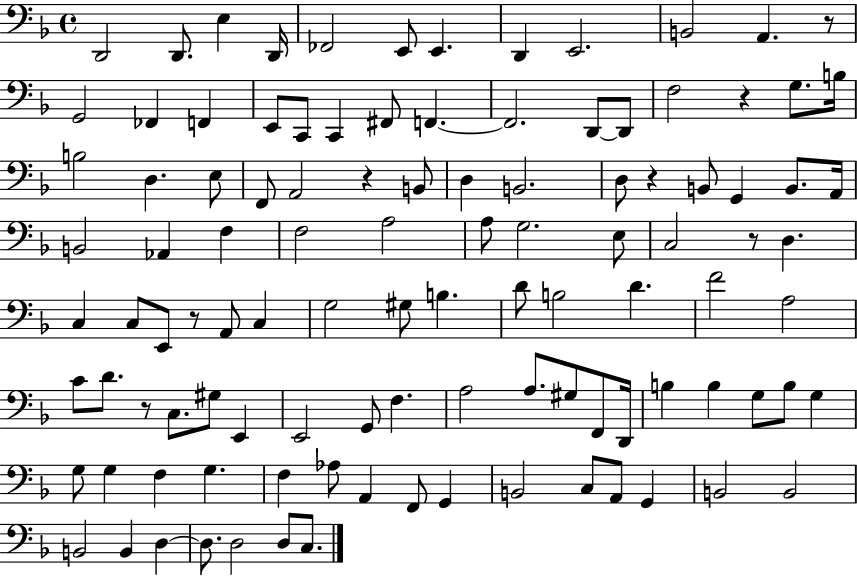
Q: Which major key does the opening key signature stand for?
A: F major